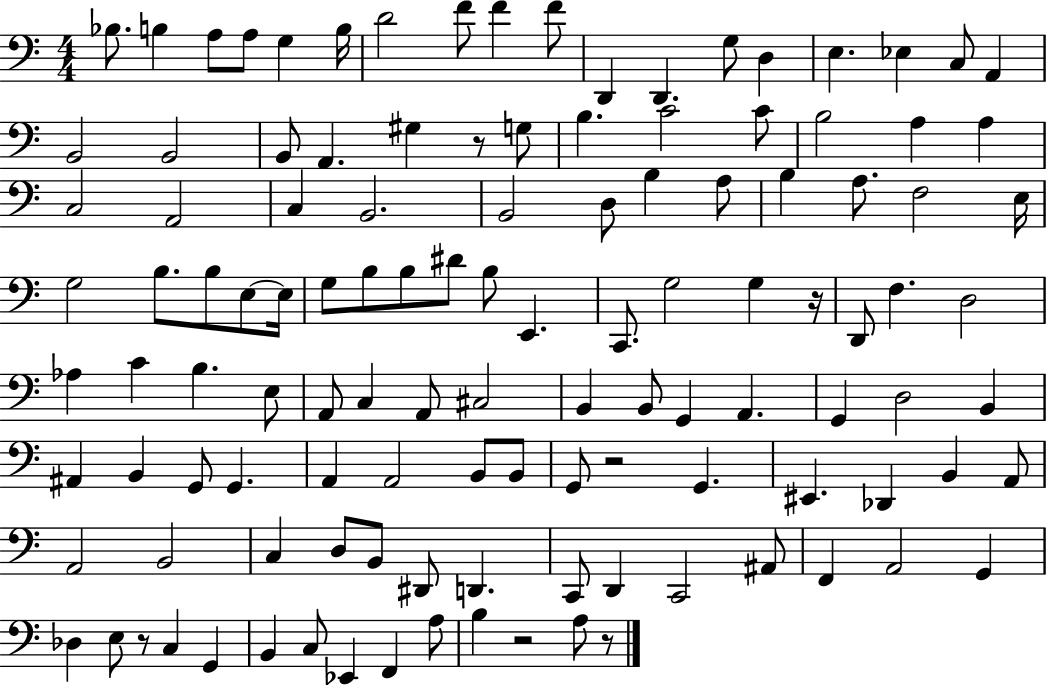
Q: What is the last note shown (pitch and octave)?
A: A3